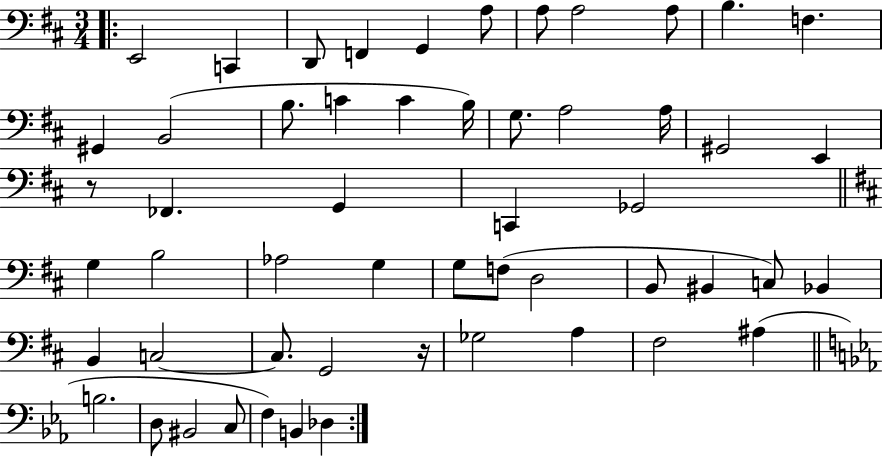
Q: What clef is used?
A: bass